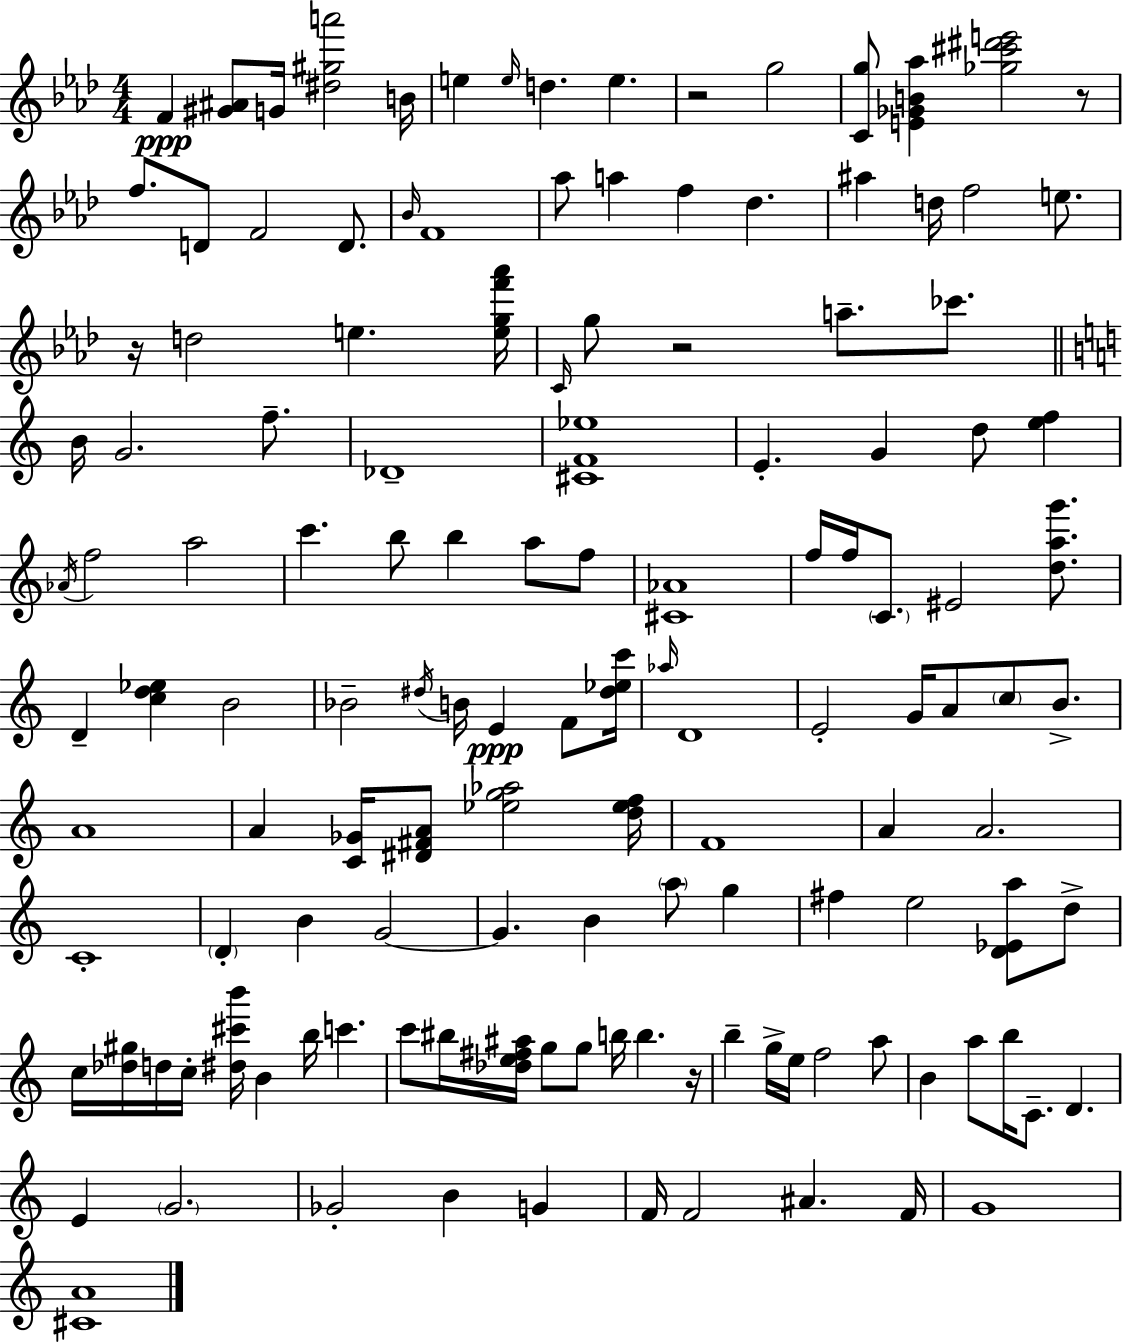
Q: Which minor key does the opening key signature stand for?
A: F minor